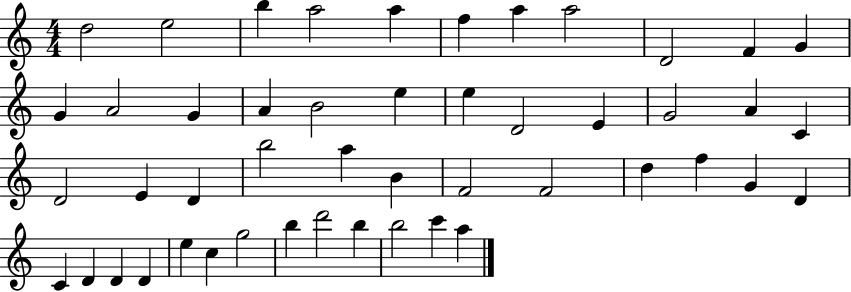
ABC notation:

X:1
T:
M:4/4
L:1/8
K:C
d4 e4 | b2 a4 a2 | f2 a2 a4 | D4 F2 G2 |
G2 A4 G2 | A2 B4 e2 | e2 D4 E2 | G4 A2 C2 |
D4 E2 D2 | b4 a2 B2 | F4 F4 | d2 f2 G2 D2 |
C2 D2 D2 D2 | e2 c2 g4 | b2 d'4 b2 | b4 c'2 a2 |]